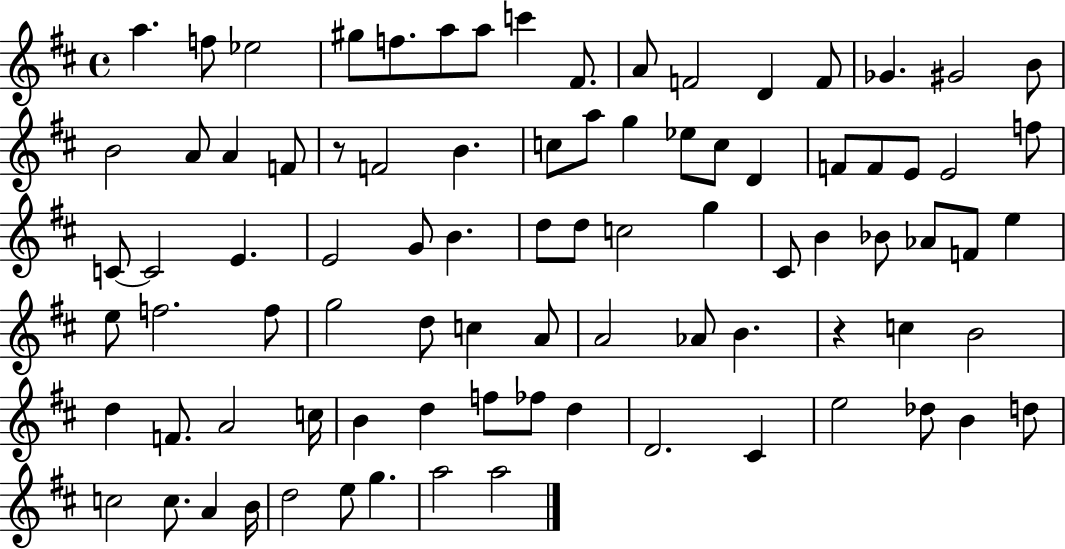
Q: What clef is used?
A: treble